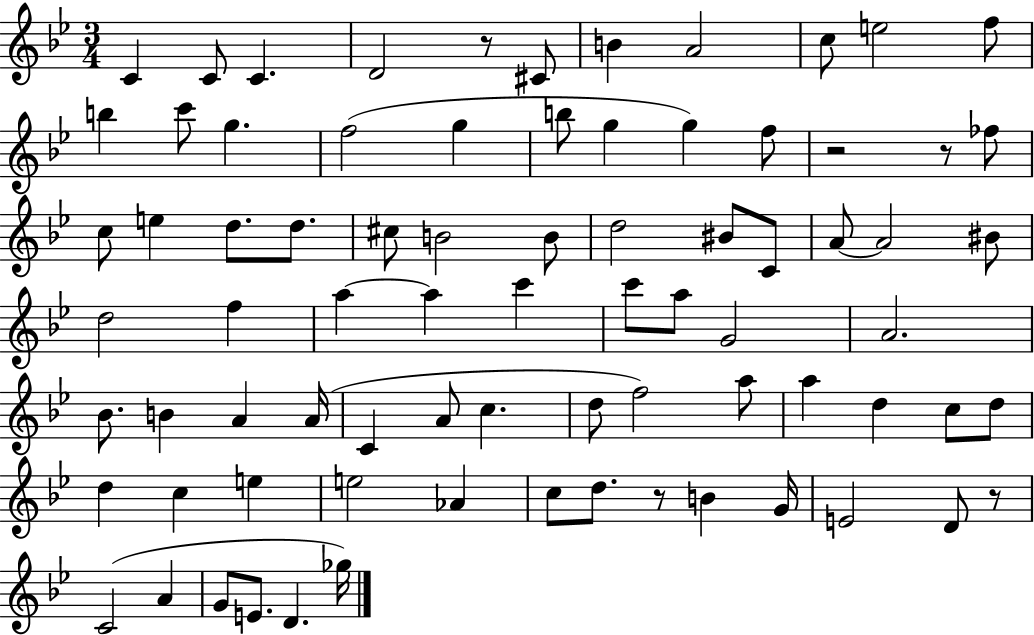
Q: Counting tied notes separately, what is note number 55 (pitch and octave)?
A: C5